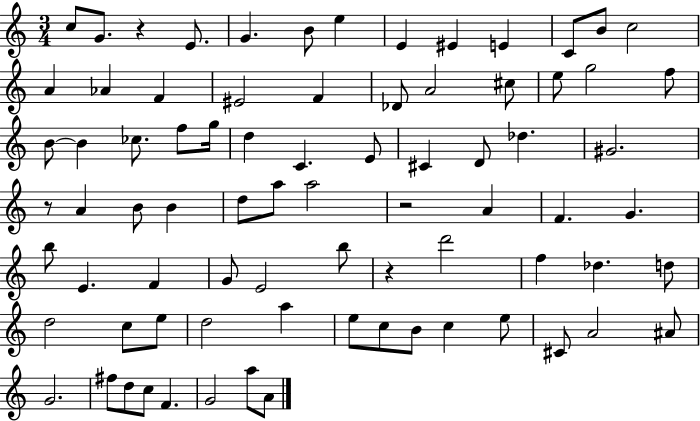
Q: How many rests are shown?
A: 4